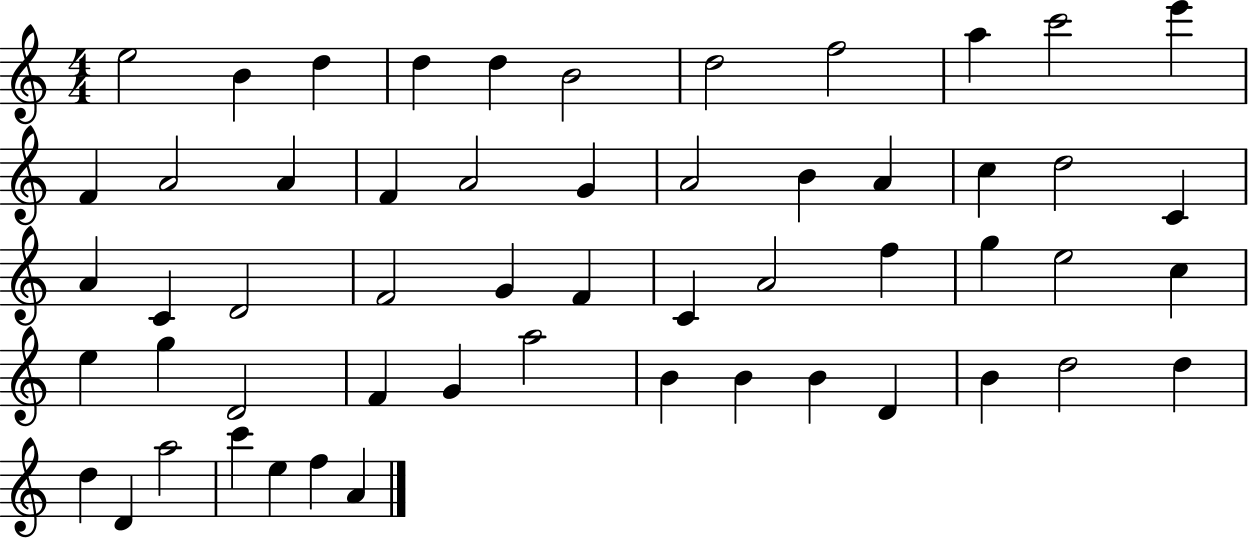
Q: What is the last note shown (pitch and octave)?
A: A4